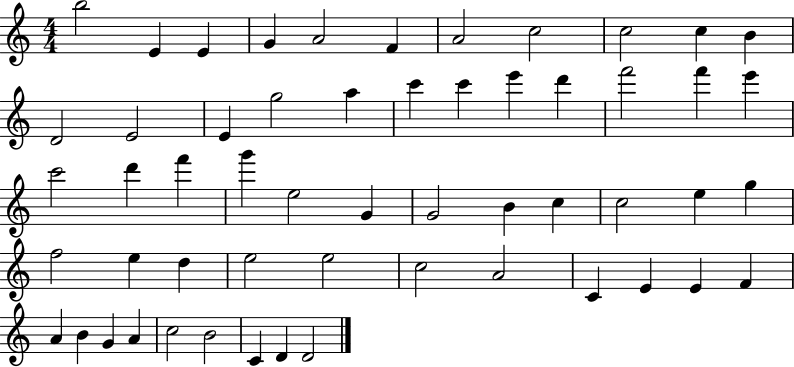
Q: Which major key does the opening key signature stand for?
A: C major